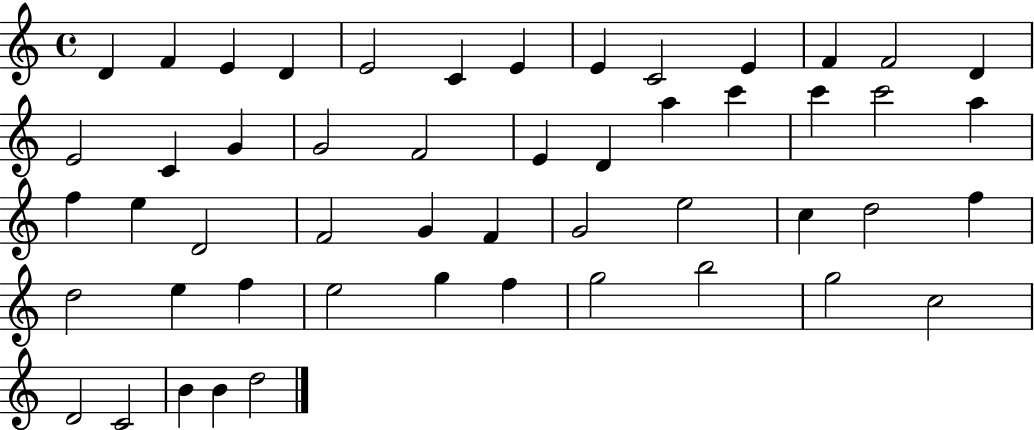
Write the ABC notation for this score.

X:1
T:
M:C
L:1/8
K:C
D2 F2 E2 D2 | E4 C2 E2 | E2 C4 E2 | F2 F4 D2 |
E4 C2 G2 | G4 F4 | E2 D2 a2 c'2 | c'2 c'4 a2 |
f2 e2 D4 | F4 G2 F2 | G4 e4 | c2 d4 f2 |
d4 e2 f2 | e4 g2 f2 | g4 b4 | g4 c4 |
D4 C4 | B2 B2 d4 |]